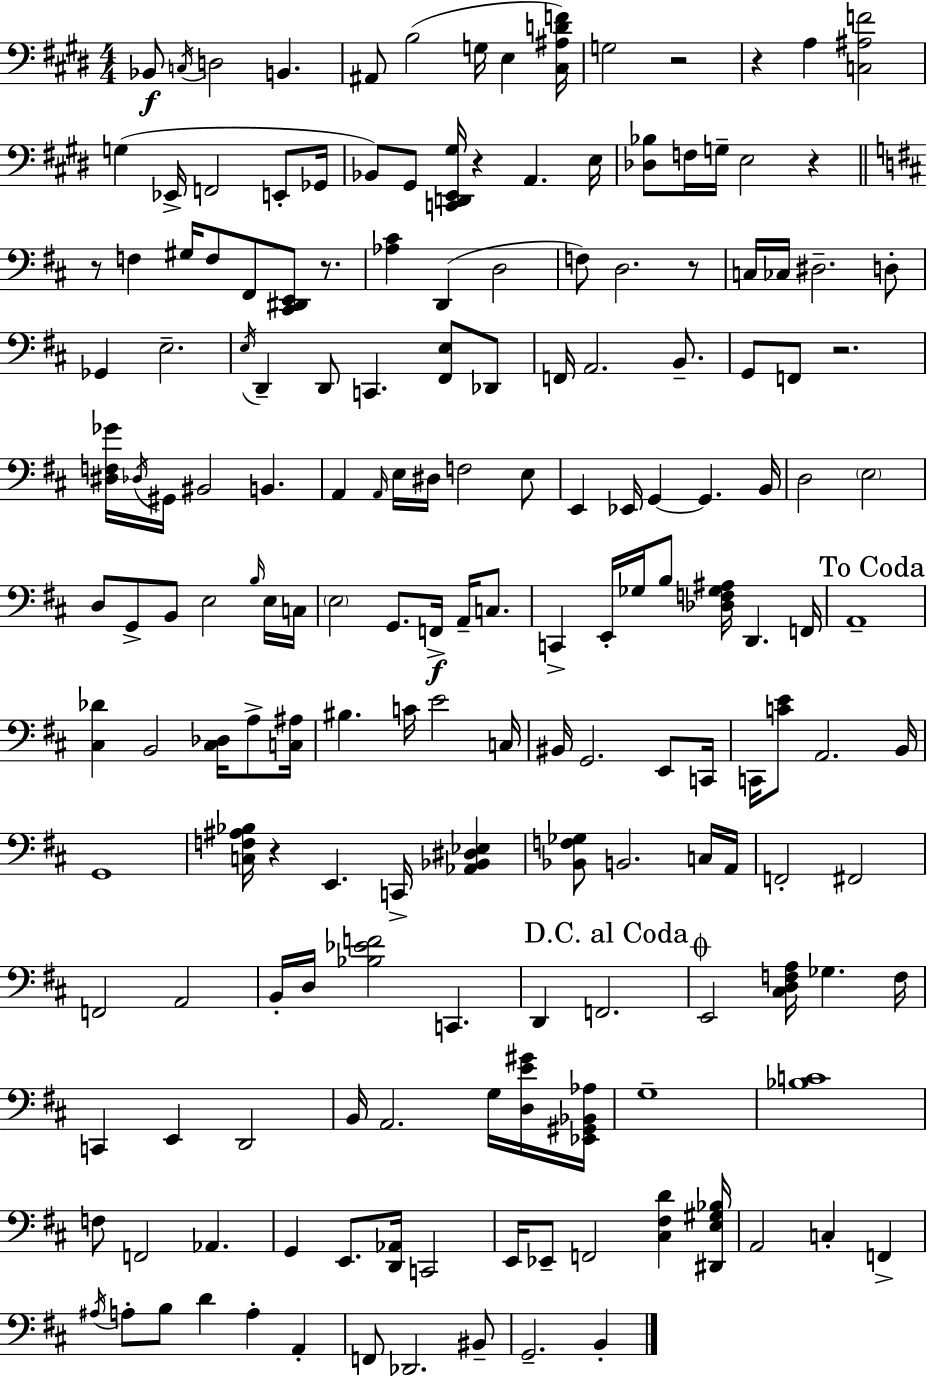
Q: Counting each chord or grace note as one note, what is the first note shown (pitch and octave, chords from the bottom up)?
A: Bb2